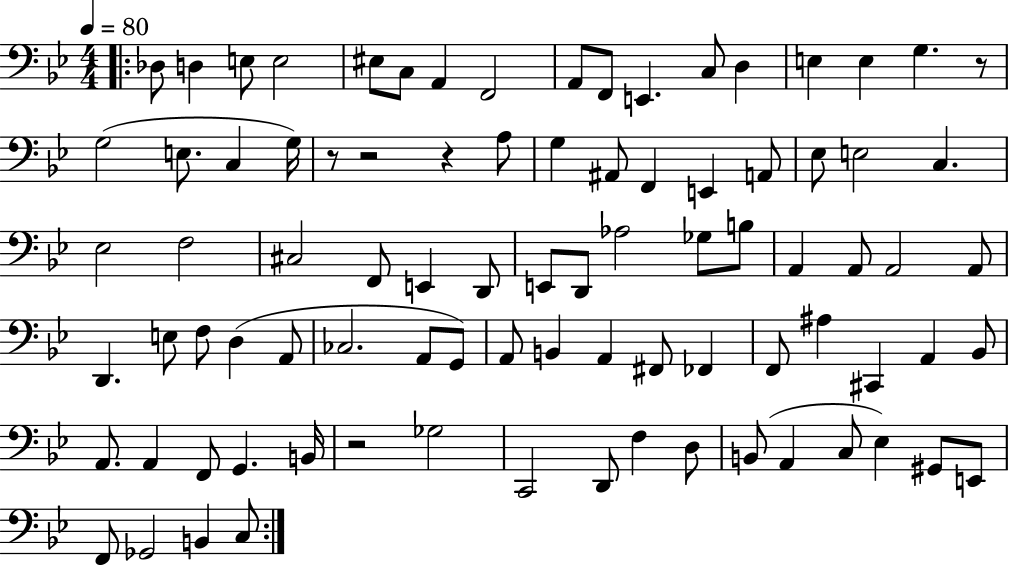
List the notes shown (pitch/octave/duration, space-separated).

Db3/e D3/q E3/e E3/h E#3/e C3/e A2/q F2/h A2/e F2/e E2/q. C3/e D3/q E3/q E3/q G3/q. R/e G3/h E3/e. C3/q G3/s R/e R/h R/q A3/e G3/q A#2/e F2/q E2/q A2/e Eb3/e E3/h C3/q. Eb3/h F3/h C#3/h F2/e E2/q D2/e E2/e D2/e Ab3/h Gb3/e B3/e A2/q A2/e A2/h A2/e D2/q. E3/e F3/e D3/q A2/e Cb3/h. A2/e G2/e A2/e B2/q A2/q F#2/e Fb2/q F2/e A#3/q C#2/q A2/q Bb2/e A2/e. A2/q F2/e G2/q. B2/s R/h Gb3/h C2/h D2/e F3/q D3/e B2/e A2/q C3/e Eb3/q G#2/e E2/e F2/e Gb2/h B2/q C3/e